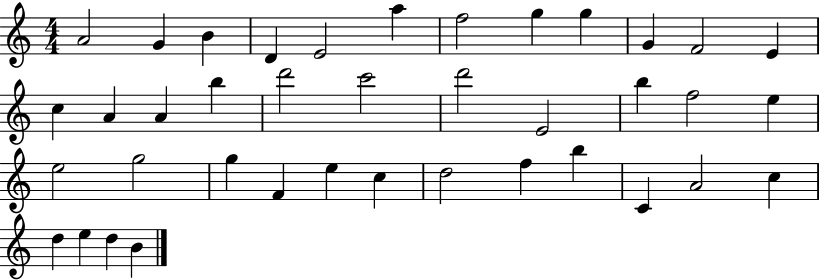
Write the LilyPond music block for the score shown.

{
  \clef treble
  \numericTimeSignature
  \time 4/4
  \key c \major
  a'2 g'4 b'4 | d'4 e'2 a''4 | f''2 g''4 g''4 | g'4 f'2 e'4 | \break c''4 a'4 a'4 b''4 | d'''2 c'''2 | d'''2 e'2 | b''4 f''2 e''4 | \break e''2 g''2 | g''4 f'4 e''4 c''4 | d''2 f''4 b''4 | c'4 a'2 c''4 | \break d''4 e''4 d''4 b'4 | \bar "|."
}